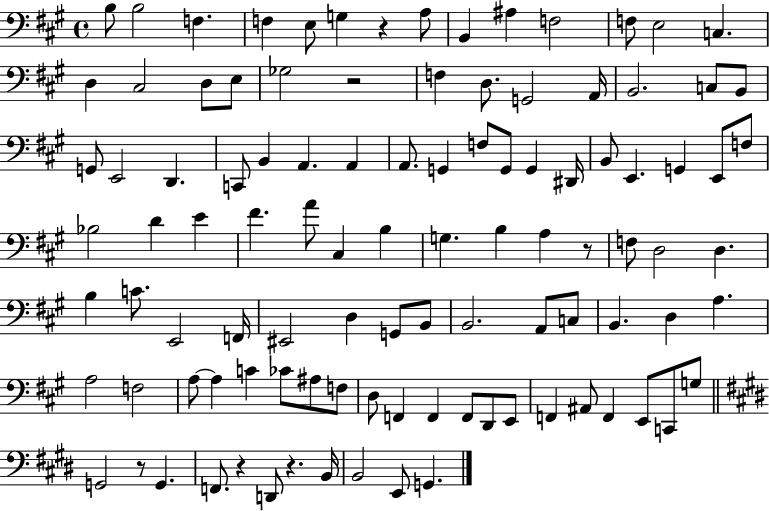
{
  \clef bass
  \time 4/4
  \defaultTimeSignature
  \key a \major
  b8 b2 f4. | f4 e8 g4 r4 a8 | b,4 ais4 f2 | f8 e2 c4. | \break d4 cis2 d8 e8 | ges2 r2 | f4 d8. g,2 a,16 | b,2. c8 b,8 | \break g,8 e,2 d,4. | c,8 b,4 a,4. a,4 | a,8. g,4 f8 g,8 g,4 dis,16 | b,8 e,4. g,4 e,8 f8 | \break bes2 d'4 e'4 | fis'4. a'8 cis4 b4 | g4. b4 a4 r8 | f8 d2 d4. | \break b4 c'8. e,2 f,16 | eis,2 d4 g,8 b,8 | b,2. a,8 c8 | b,4. d4 a4. | \break a2 f2 | a8~ a4 c'4 ces'8 ais8 f8 | d8 f,4 f,4 f,8 d,8 e,8 | f,4 ais,8 f,4 e,8 c,8 g8 | \break \bar "||" \break \key e \major g,2 r8 g,4. | f,8. r4 d,8 r4. b,16 | b,2 e,8 g,4. | \bar "|."
}